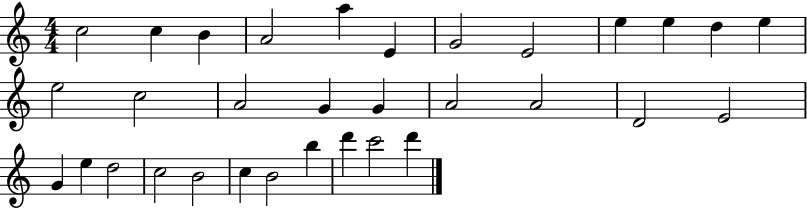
X:1
T:
M:4/4
L:1/8
K:C
c4 c2 B2 | A4 a2 E2 | G4 E4 | e2 e2 d2 e2 |
e4 c4 | A4 G2 G2 | A4 A4 | D4 E4 |
G2 e2 d4 | c4 B4 | c2 B4 b2 | d'2 c'4 d'2 |]